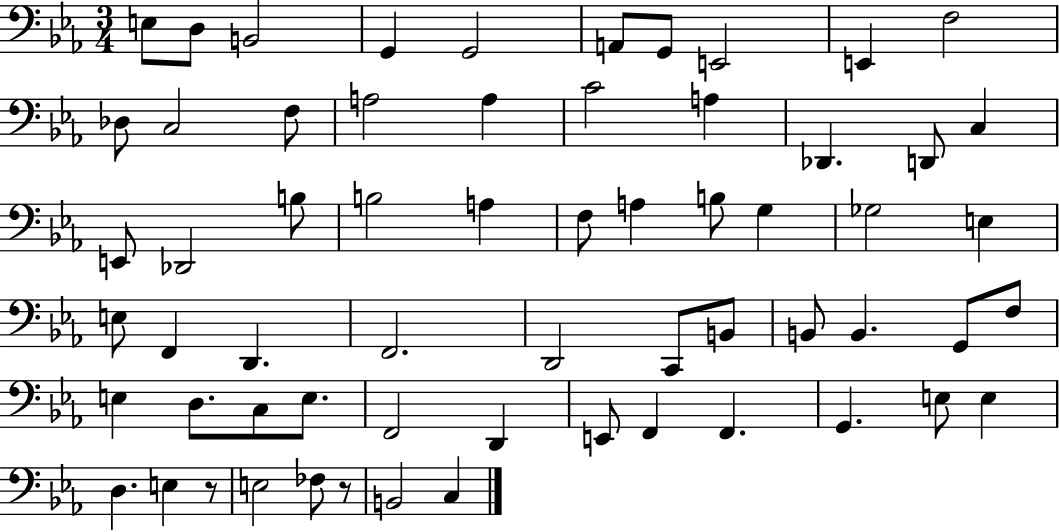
{
  \clef bass
  \numericTimeSignature
  \time 3/4
  \key ees \major
  e8 d8 b,2 | g,4 g,2 | a,8 g,8 e,2 | e,4 f2 | \break des8 c2 f8 | a2 a4 | c'2 a4 | des,4. d,8 c4 | \break e,8 des,2 b8 | b2 a4 | f8 a4 b8 g4 | ges2 e4 | \break e8 f,4 d,4. | f,2. | d,2 c,8 b,8 | b,8 b,4. g,8 f8 | \break e4 d8. c8 e8. | f,2 d,4 | e,8 f,4 f,4. | g,4. e8 e4 | \break d4. e4 r8 | e2 fes8 r8 | b,2 c4 | \bar "|."
}